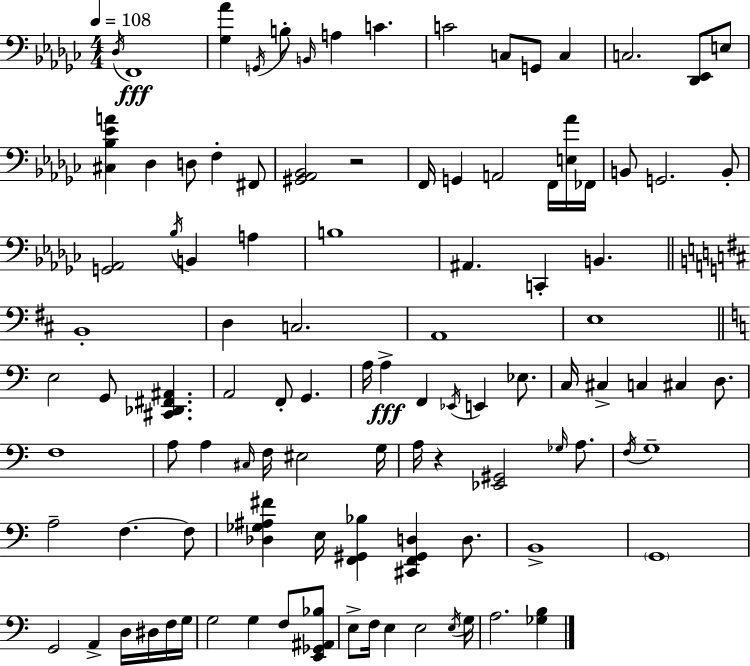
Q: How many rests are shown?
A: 2